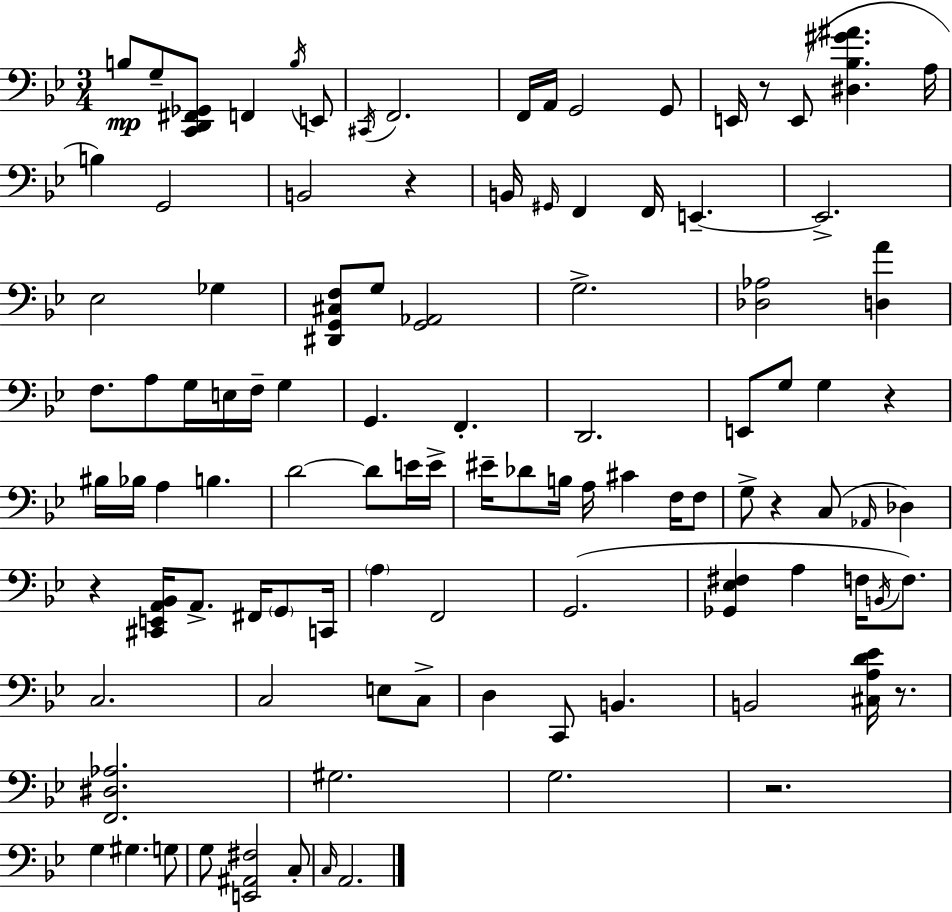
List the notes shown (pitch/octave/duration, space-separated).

B3/e G3/e [C2,D2,F#2,Gb2]/e F2/q {B3/s} E2/e {C#2/s} F2/h. F2/s A2/s G2/h G2/e E2/s R/e E2/e [D#3,Bb3,G#4,A#4]/q. A3/s B3/q G2/h B2/h R/q B2/s {G#2/s} F2/q F2/s E2/q. E2/h. Eb3/h Gb3/q [D#2,G2,C#3,F3]/e G3/e [G2,Ab2]/h G3/h. [Db3,Ab3]/h [D3,A4]/q F3/e. A3/e G3/s E3/s F3/s G3/q G2/q. F2/q. D2/h. E2/e G3/e G3/q R/q B#3/s Bb3/s A3/q B3/q. D4/h D4/e E4/s E4/s E#4/s Db4/e B3/s A3/s C#4/q F3/s F3/e G3/e R/q C3/e {Ab2/s} Db3/q R/q [C#2,E2,A2,Bb2]/s A2/e. F#2/s G2/e C2/s A3/q F2/h G2/h. [Gb2,Eb3,F#3]/q A3/q F3/s {B2/s} F3/e. C3/h. C3/h E3/e C3/e D3/q C2/e B2/q. B2/h [C#3,A3,D4,Eb4]/s R/e. [F2,D#3,Ab3]/h. G#3/h. G3/h. R/h. G3/q G#3/q. G3/e G3/e [E2,A#2,F#3]/h C3/e {C3/s} A2/h.